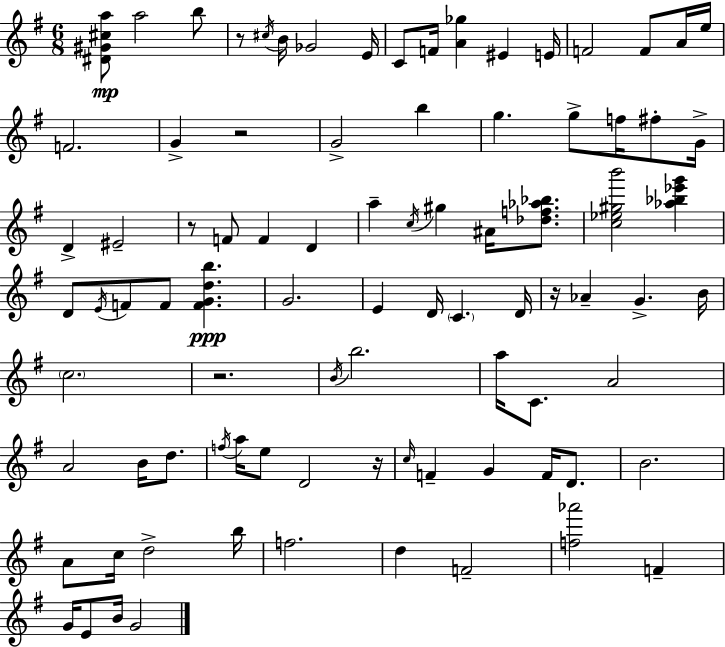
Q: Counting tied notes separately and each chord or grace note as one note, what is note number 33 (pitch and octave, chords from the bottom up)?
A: G#5